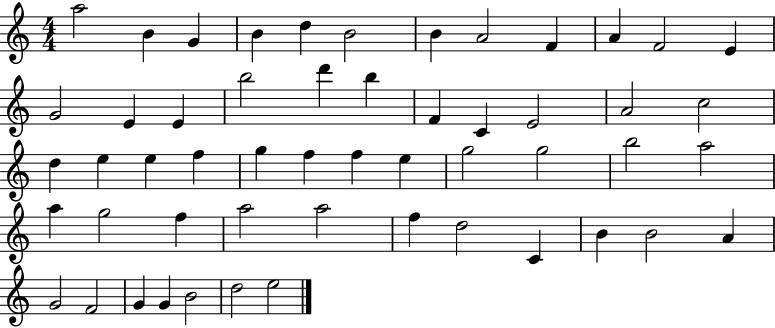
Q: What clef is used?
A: treble